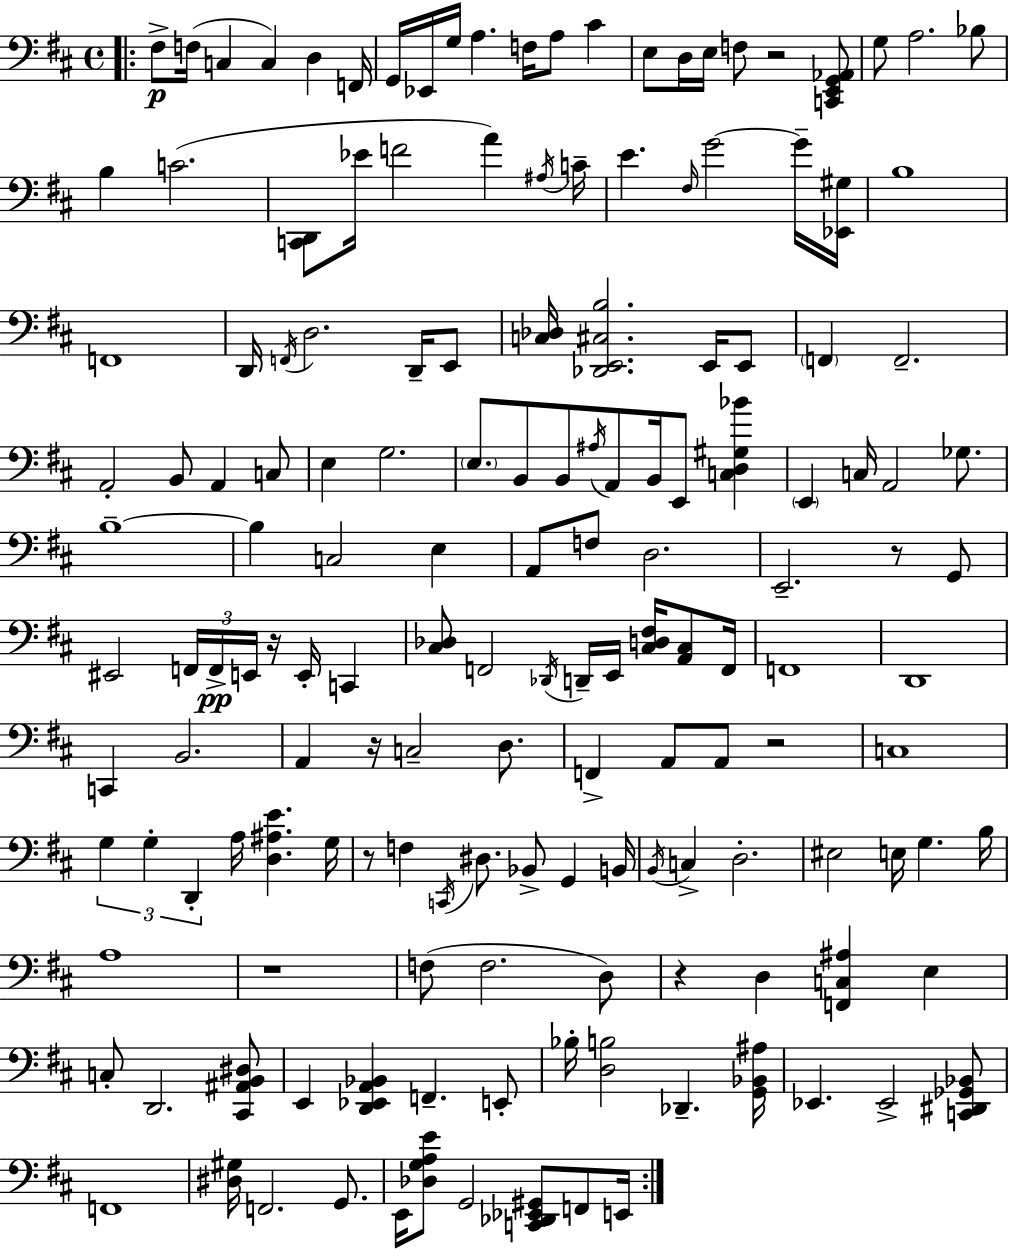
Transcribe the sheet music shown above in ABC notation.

X:1
T:
M:C
L:1/8
K:D clef=bass
|: !p!!accent!F, (=F,/2 =C,2 =C,2) D,2 =F,,/2 | G,,/2 _E,,/2 G,/2 A,3 =F,/2 A, C2 | E, D,/2 E,/2 =F, z4 [=C,,E,,G,,_A,,] | G, A,6 _B, |
B,2 (=C6 | [=C,,D,,] _E/2 =F4 A2) {/^A,/2} !tenuto!=C/2 | E3 {F,/2} G4- !tenuto!G/2 [_E,,^G,]/2 | B,8 |
=F,,8 | D,,/2 {/=F,,/2} D,6 !tenuto!D,,/2 E,, | [=C,_D,]/2 [_D,,E,,^C,B,]6 E,,/2 E,, | =F,,2 !tenuto!=F,,6 |
.A,,4 B,, A,,2 =C, | E,2 G,6 | E,3/2 B,, B,, {/^A,/2} =A,, B,,/2 E,, [=C,D,^G,_B]2 | E,,2 =C,/2 A,,4 _G,3/2 |
!tenuto!B,8- | B,2 =C,4 E,2 | A,, =F, D,6 | !tenuto!E,,6 z G,, |
^E,,4 (3=F,,/2 !pp!!accent!=F,,/2 =E,,/2 z/2 .=E,,/2 =C,,2 | [C,_D,] =F,,4 {/_D,,/2} !tenuto!=D,,/2 E,,/2 [C,=D,^F,]/2 [A,,C,] =F,,/2 | =F,,8 | D,,8 |
=C,,2 B,,6 | A,,2 z/2 !tenuto!=C,4 D,3/2 | !accent!=F,,2 A,, A,, z4 | =C,8 |
(3G,2 .G,2 .D,,2 A,/2 [D,^A,E]3 G,/2 | z =F,2 {/=C,,/2} ^D,3/2 !accent!_B,, G,,2 =B,,/2 | {/B,,/2} !accent!=C,2 .D,6 | ^E,4 =E,/2 G,3 B,/2 |
A,8 | z8 | (=F, =F,6 D,) | z2 D,2 [=F,,=C,^A,]2 E,2 |
.=C, D,,6 [^C,,^A,,B,,^D,] | E,,2 [D,,_E,,A,,_B,,]2 !tenuto!=F,,3 .=E,, | ._B,/2 [D,=B,]4 !tenuto!_D,,3 [G,,_B,,^A,]/2 | _E,,3 !accent!_E,,4 [=C,,^D,,_G,,_B,,] |
=F,,8 | [^D,^G,]/2 =F,,6 =G,,3/2 | E,,/2 [_D,G,A,E] G,,4 [=C,,_D,,_E,,^G,,] =F,, =E,,/2 :|